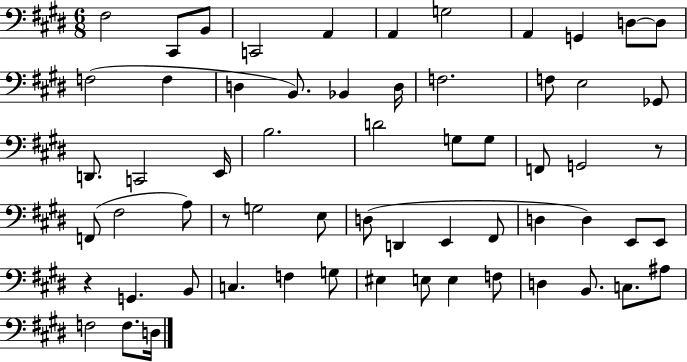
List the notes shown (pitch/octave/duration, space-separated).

F#3/h C#2/e B2/e C2/h A2/q A2/q G3/h A2/q G2/q D3/e D3/e F3/h F3/q D3/q B2/e. Bb2/q D3/s F3/h. F3/e E3/h Gb2/e D2/e. C2/h E2/s B3/h. D4/h G3/e G3/e F2/e G2/h R/e F2/e F#3/h A3/e R/e G3/h E3/e D3/e D2/q E2/q F#2/e D3/q D3/q E2/e E2/e R/q G2/q. B2/e C3/q. F3/q G3/e E#3/q E3/e E3/q F3/e D3/q B2/e. C3/e. A#3/e F3/h F3/e. D3/s